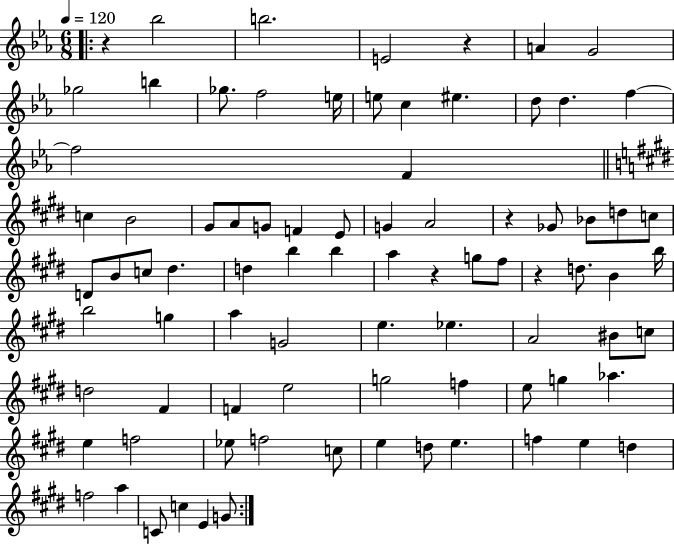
X:1
T:
M:6/8
L:1/8
Q:1/4=120
K:Eb
|: z2 b4 | =b6 | =E4 z2 | =A2 G4 |
_g4 =b2 | _g3/2 f4 =e/2 | =e c2 ^e3 | d d3 f2- |
f4 F2 ||
K:E
=c2 B4 | G A =G =F2 E | =G2 A4 | z2 _G _B =d =c |
=D B =c ^d3 | =d2 b2 b2 | a2 z2 =g f | z2 =d3/2 B2 b/2 |
b4 =g2 | a2 =G4 | e3 _e3 | A4 ^B =c |
=d4 F2 | =F2 e4 | =g4 =f2 | e =g2 _a3 |
e2 =f4 | _e =f4 =c | e2 =d e3 | =f2 e2 =d2 |
=f4 a2 | =C =c2 E2 =G :|